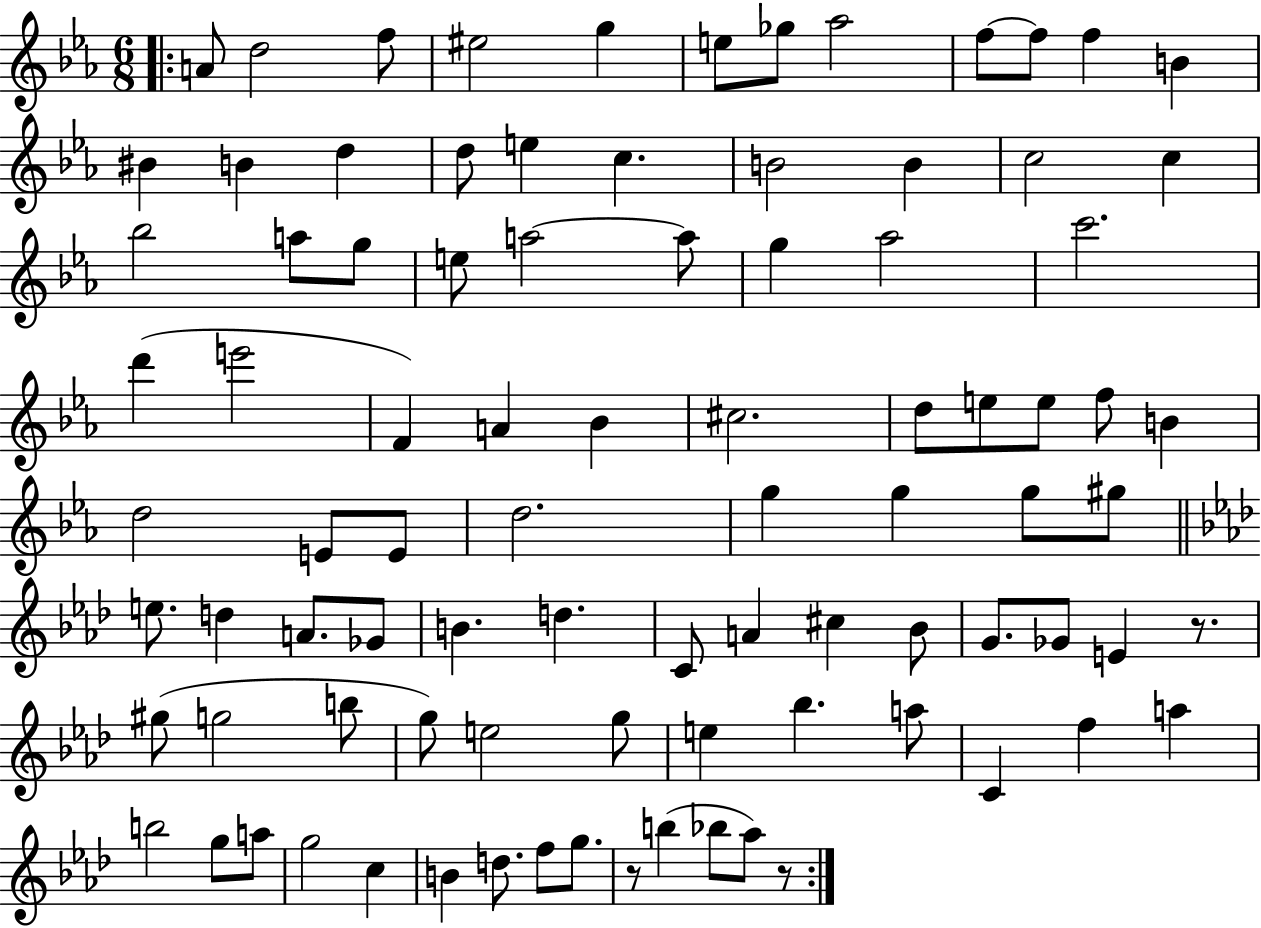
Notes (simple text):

A4/e D5/h F5/e E#5/h G5/q E5/e Gb5/e Ab5/h F5/e F5/e F5/q B4/q B#4/q B4/q D5/q D5/e E5/q C5/q. B4/h B4/q C5/h C5/q Bb5/h A5/e G5/e E5/e A5/h A5/e G5/q Ab5/h C6/h. D6/q E6/h F4/q A4/q Bb4/q C#5/h. D5/e E5/e E5/e F5/e B4/q D5/h E4/e E4/e D5/h. G5/q G5/q G5/e G#5/e E5/e. D5/q A4/e. Gb4/e B4/q. D5/q. C4/e A4/q C#5/q Bb4/e G4/e. Gb4/e E4/q R/e. G#5/e G5/h B5/e G5/e E5/h G5/e E5/q Bb5/q. A5/e C4/q F5/q A5/q B5/h G5/e A5/e G5/h C5/q B4/q D5/e. F5/e G5/e. R/e B5/q Bb5/e Ab5/e R/e